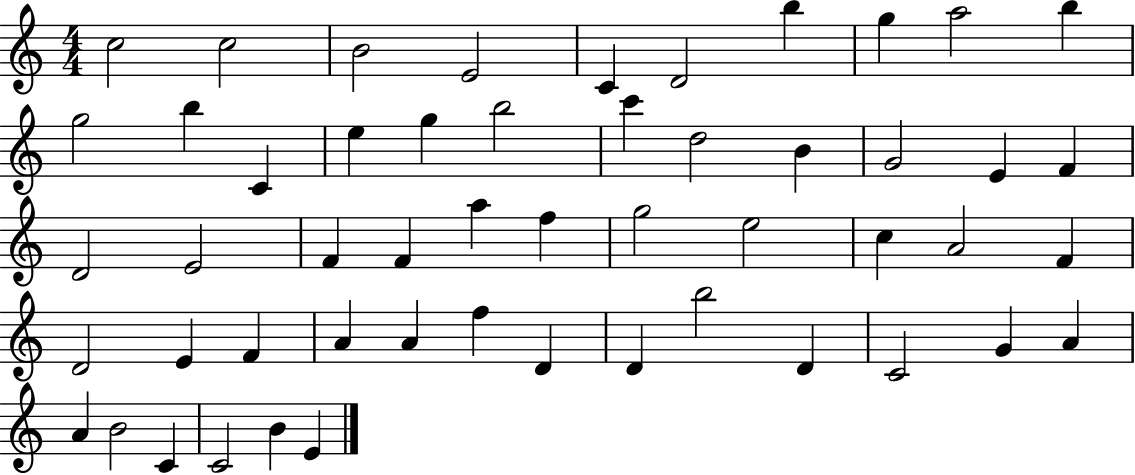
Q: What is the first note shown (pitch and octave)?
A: C5